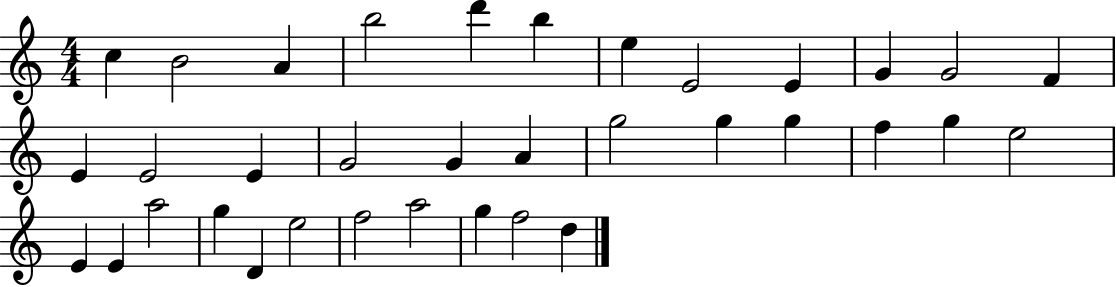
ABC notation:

X:1
T:
M:4/4
L:1/8
K:C
c2 B4 A2 | b4 d'2 b2 | e2 E4 E2 | G2 G4 F2 |
E2 E4 E2 | G4 G2 A2 | g4 g2 g2 | f2 g2 e4 |
E2 E2 a4 | g2 D2 e4 | f4 a4 | g2 f4 d2 |]